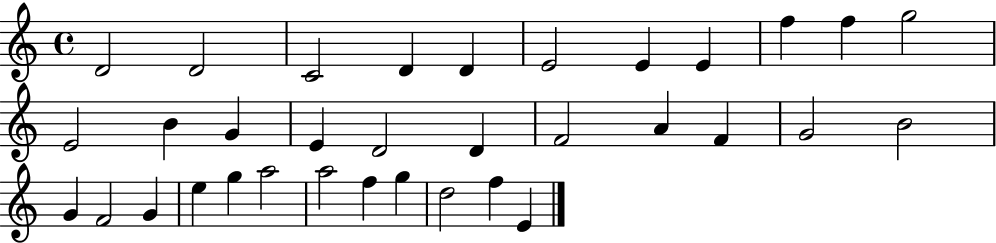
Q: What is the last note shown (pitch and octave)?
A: E4